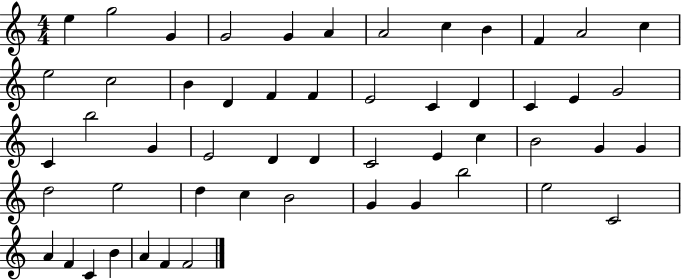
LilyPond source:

{
  \clef treble
  \numericTimeSignature
  \time 4/4
  \key c \major
  e''4 g''2 g'4 | g'2 g'4 a'4 | a'2 c''4 b'4 | f'4 a'2 c''4 | \break e''2 c''2 | b'4 d'4 f'4 f'4 | e'2 c'4 d'4 | c'4 e'4 g'2 | \break c'4 b''2 g'4 | e'2 d'4 d'4 | c'2 e'4 c''4 | b'2 g'4 g'4 | \break d''2 e''2 | d''4 c''4 b'2 | g'4 g'4 b''2 | e''2 c'2 | \break a'4 f'4 c'4 b'4 | a'4 f'4 f'2 | \bar "|."
}